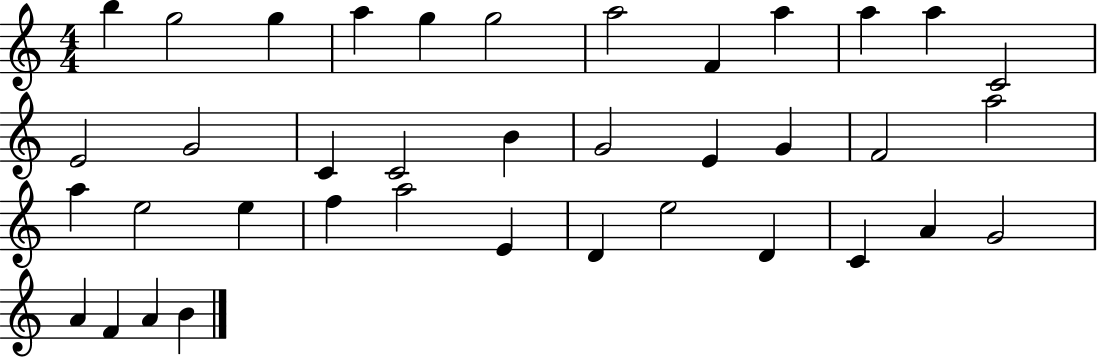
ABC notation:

X:1
T:
M:4/4
L:1/8
K:C
b2 g4 g2 | a2 g2 g4 | a4 F2 a2 | a2 a2 C4 |
E4 G4 | C2 C4 B2 | G4 E2 G2 | F4 a4 |
a2 e4 e2 | f2 a4 E2 | D2 e4 D2 | C2 A2 G4 |
A2 F2 A2 B2 |]